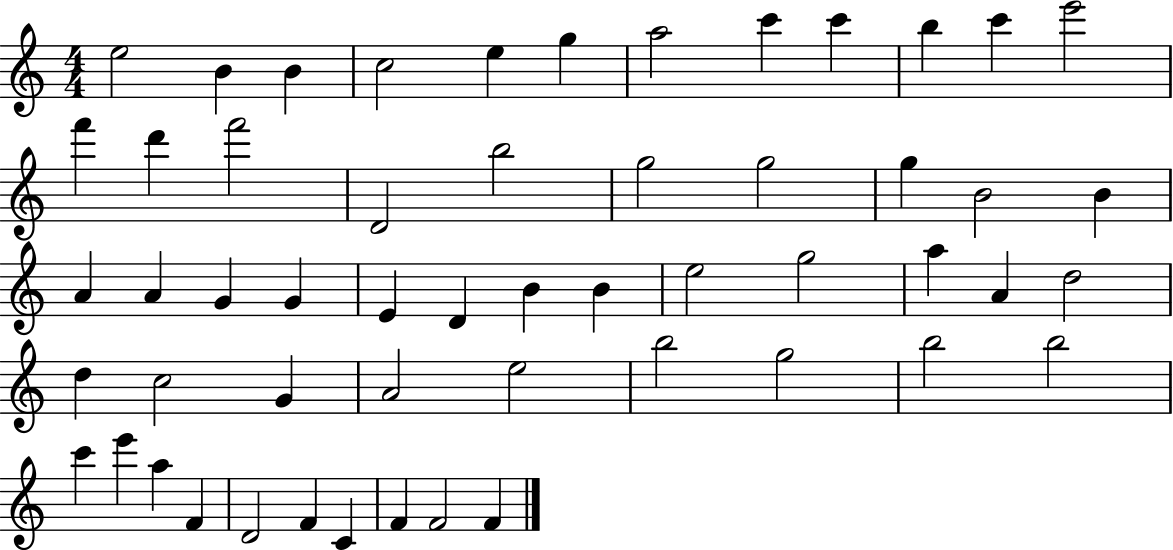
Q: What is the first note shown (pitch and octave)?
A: E5